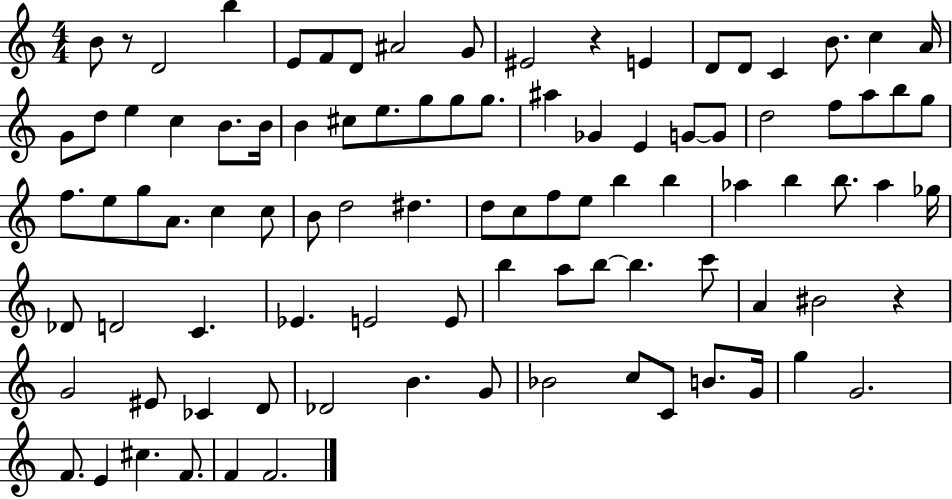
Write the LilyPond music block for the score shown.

{
  \clef treble
  \numericTimeSignature
  \time 4/4
  \key c \major
  b'8 r8 d'2 b''4 | e'8 f'8 d'8 ais'2 g'8 | eis'2 r4 e'4 | d'8 d'8 c'4 b'8. c''4 a'16 | \break g'8 d''8 e''4 c''4 b'8. b'16 | b'4 cis''8 e''8. g''8 g''8 g''8. | ais''4 ges'4 e'4 g'8~ g'8 | d''2 f''8 a''8 b''8 g''8 | \break f''8. e''8 g''8 a'8. c''4 c''8 | b'8 d''2 dis''4. | d''8 c''8 f''8 e''8 b''4 b''4 | aes''4 b''4 b''8. aes''4 ges''16 | \break des'8 d'2 c'4. | ees'4. e'2 e'8 | b''4 a''8 b''8~ b''4. c'''8 | a'4 bis'2 r4 | \break g'2 eis'8 ces'4 d'8 | des'2 b'4. g'8 | bes'2 c''8 c'8 b'8. g'16 | g''4 g'2. | \break f'8. e'4 cis''4. f'8. | f'4 f'2. | \bar "|."
}